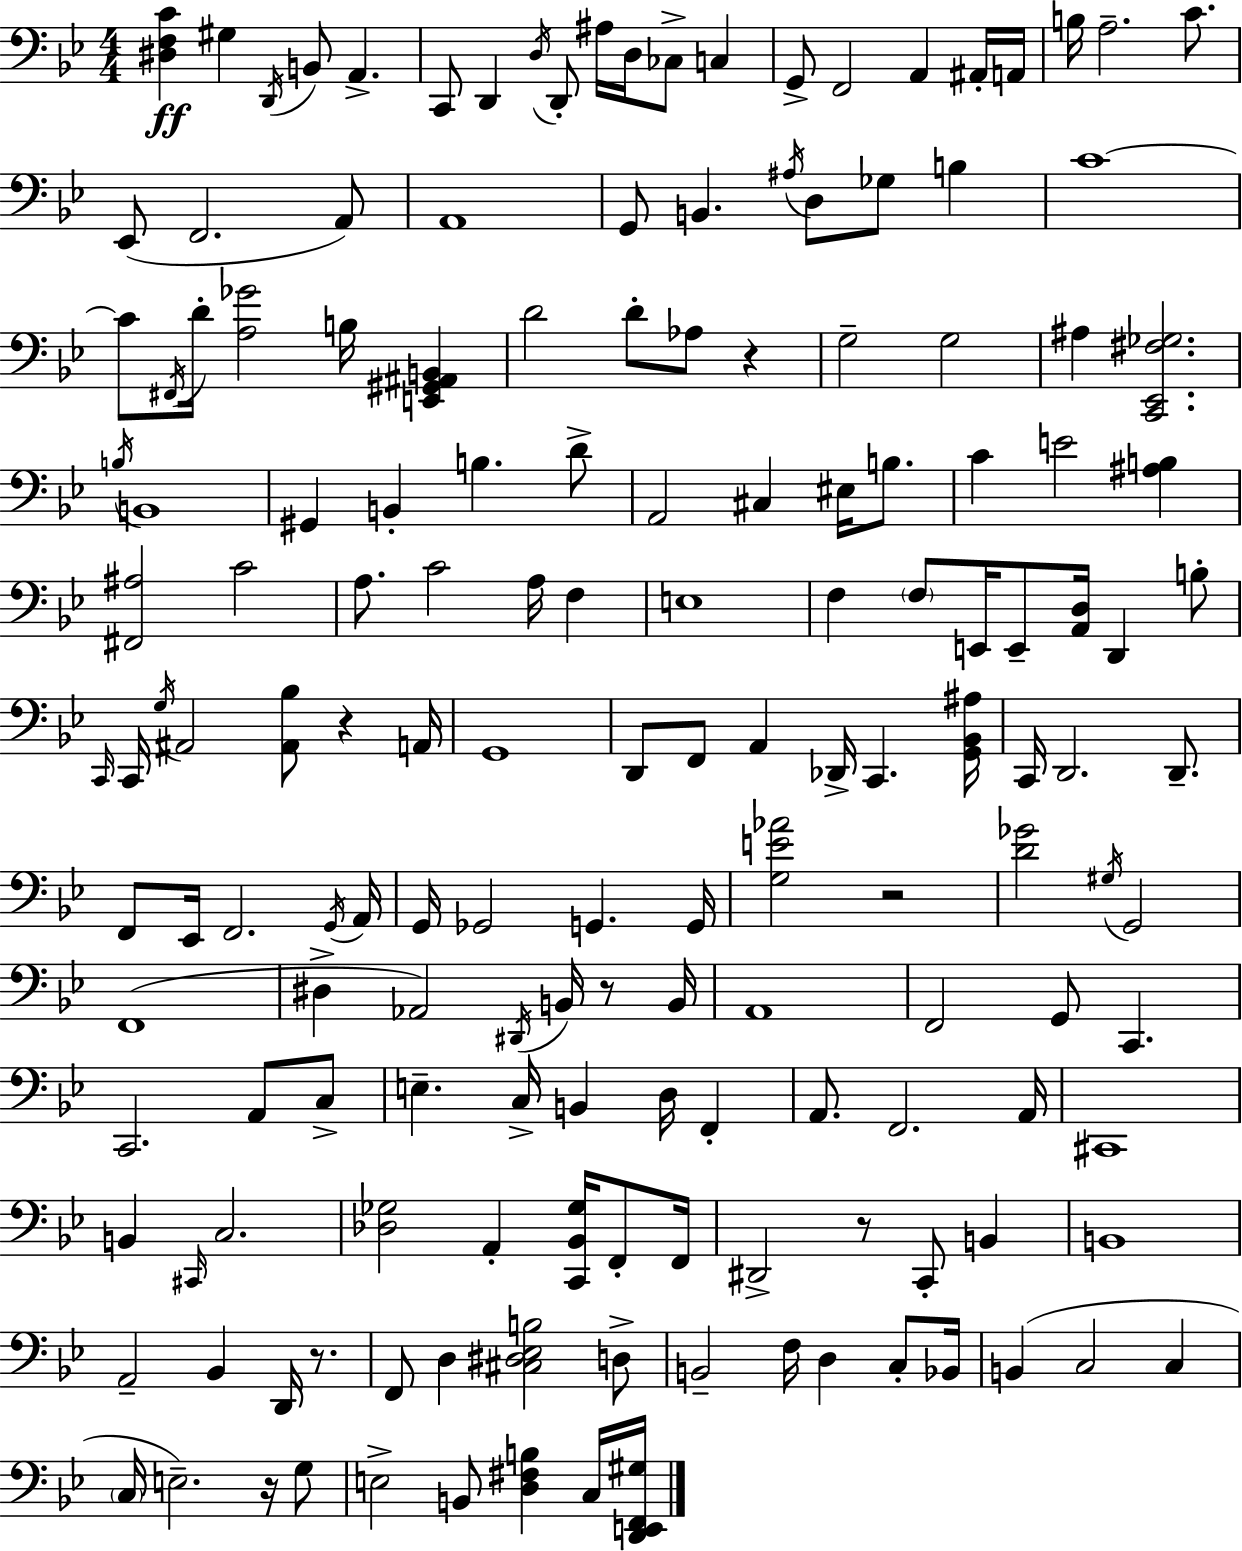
X:1
T:
M:4/4
L:1/8
K:Gm clef=bass
!ff![^D,F,C]2 ^G,2 {/=D,,/2} =B,, !accent!A,,3 | C,, D,,2 {/D,/2} .D,, ^A,/2 D,/2 !accent!_C, =C,2 | !accent!G,, F,,4 A,,2 .^A,,/2 =A,,/2 | =B,/2 !tenuto!A,6 C3/2 |
(E,, F,,6 A,,) | A,,8 | G,, =B,,3 {/^A,/2} D, _G, =B,2 | C8- |
C {/^F,,/2} .D/2 [A,_G]4 =B,/2 [=E,,^G,,^A,,=B,,]2 | D4 .D _A, z2 | !tenuto!G,4 G,4 | ^A,2 [C,,E,,^F,_G,]6 |
{/=B,/2} =B,,8 | ^G,,2 .=B,,2 =B,3 !accent!D | A,,4 ^C,2 ^E,/2 =B,3/2 | C2 =E4 [^A,=B,]2 |
[^F,,^A,]4 C4 | A,3/2 C4 A,/2 F,2 | =E,8 | F,2 F, =E,,/2 !tenuto!=E,, [A,,D,]/2 D,,2 .=B, |
{C,,/2} C,,/2 {/G,/2} ^A,,4 [^A,,B,] z2 =A,,/2 | G,,8 | D,, F,, A,,2 !accent!_D,,/2 C,,3 [G,,B,,^A,]/2 | C,,/2 D,,6 !tenuto!D,,3/2 |
F,, E,,/2 F,,6 {/G,,/2} A,,/2 | G,,/2 _G,,4 =G,,3 =G,,/2 | [G,=E_A]4 z4 | [D_G]4 {/^G,/2} =G,,4 |
(F,,8 | !accent!^D,2 _A,,4) {/^D,,/2} =B,,/2 z =B,,/2 | A,,8 | F,,4 G,, C,,3 |
C,,6 A,, !accent!C, | !tenuto!=E,3 !accent!C,/2 =B,,2 D,/2 .F,,2 | A,,3/2 F,,6 A,,/2 | ^C,,8 |
=B,,2 {^C,,/2} =C,6 | [_D,_G,]4 .A,,2 [C,,B,,_G,]/2 .F,, F,,/2 | !accent!^D,,4 z .C,, =B,,2 | =B,,8 |
!tenuto!A,,4 B,,2 D,,/2 z3/2 | F,, D,2 [^C,^D,E,=B,]4 !accent!=D, | !tenuto!=B,,4 F,/2 D,2 .C, _B,,/2 | (=B,,2 C,4 C,2 |
C,/2 !tenuto!=E,6) z/2 G, | !accent!=E,4 =B,, [D,^F,=B,]2 C,/2 [D,,=E,,=F,,^G,]/2 |]